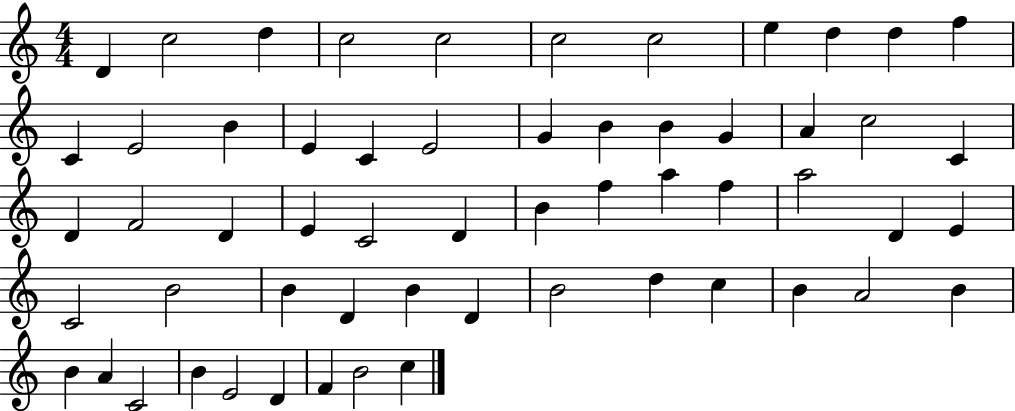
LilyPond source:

{
  \clef treble
  \numericTimeSignature
  \time 4/4
  \key c \major
  d'4 c''2 d''4 | c''2 c''2 | c''2 c''2 | e''4 d''4 d''4 f''4 | \break c'4 e'2 b'4 | e'4 c'4 e'2 | g'4 b'4 b'4 g'4 | a'4 c''2 c'4 | \break d'4 f'2 d'4 | e'4 c'2 d'4 | b'4 f''4 a''4 f''4 | a''2 d'4 e'4 | \break c'2 b'2 | b'4 d'4 b'4 d'4 | b'2 d''4 c''4 | b'4 a'2 b'4 | \break b'4 a'4 c'2 | b'4 e'2 d'4 | f'4 b'2 c''4 | \bar "|."
}